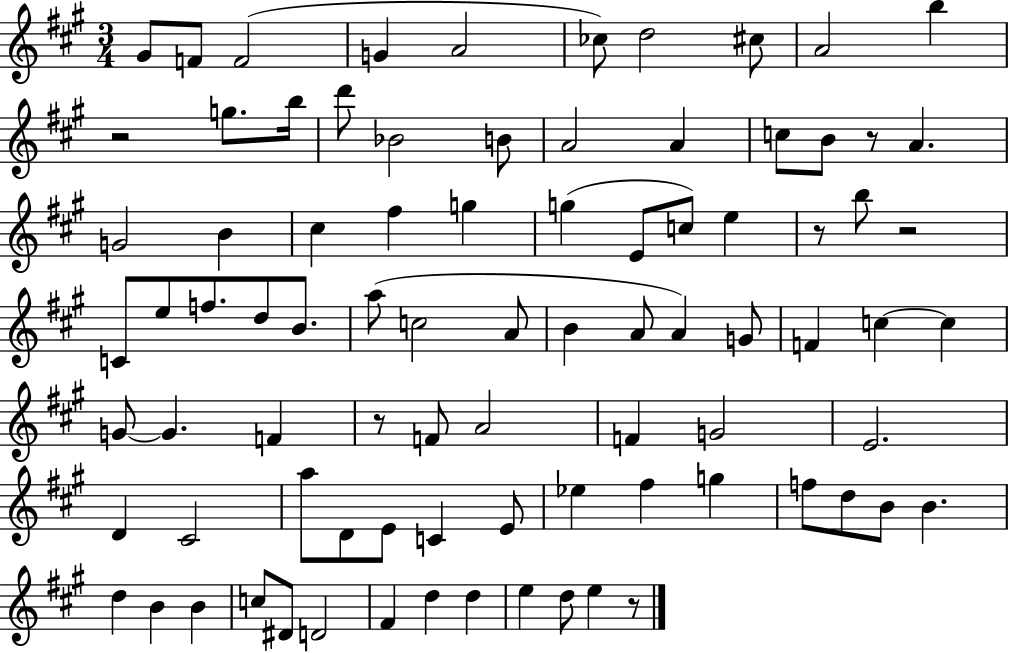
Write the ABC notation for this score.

X:1
T:
M:3/4
L:1/8
K:A
G =F (=F4 | =G2 A4 | _c) d4 ^c | A4 b2 |
z4 =g3/2 b/2 | d' _B4 =B | A4 A2 | =c B z A3 |
=G4 B2 | c2 f2 =g2 | (=g2 E =c) e2 | z b z4 |
=C e =f3/2 d B3/2 | (a =c4 A | B2 A A2) =G | =F2 =c2- =c2 |
=G- =G3 =F2 | z =F A4 | =F2 =G4 | E6 |
D2 C4 | a D E =C2 E | _e2 f2 =g2 | =f d B B3 |
d2 B2 B2 | =c ^D =D4 | F2 d2 d2 | e2 d e2 z |]